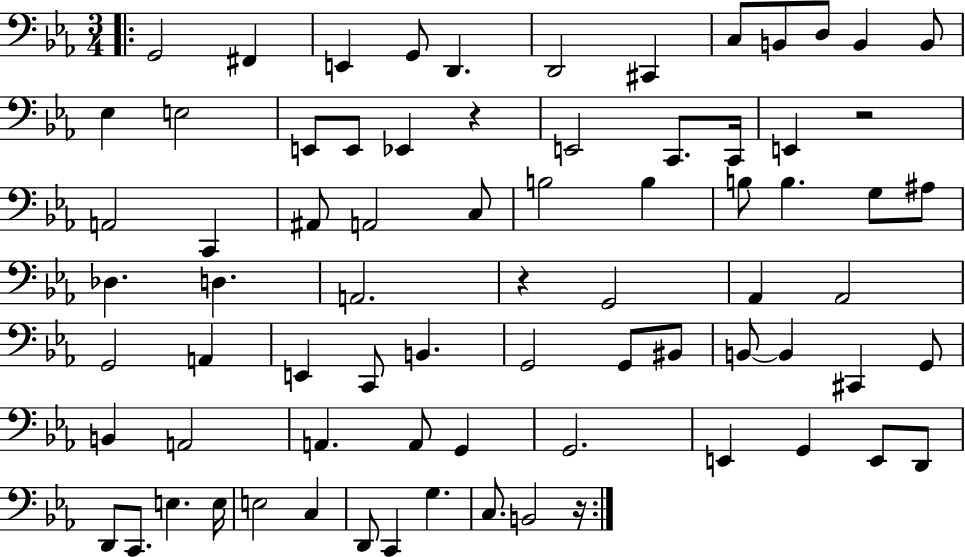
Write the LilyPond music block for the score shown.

{
  \clef bass
  \numericTimeSignature
  \time 3/4
  \key ees \major
  \repeat volta 2 { \bar ".|:" g,2 fis,4 | e,4 g,8 d,4. | d,2 cis,4 | c8 b,8 d8 b,4 b,8 | \break ees4 e2 | e,8 e,8 ees,4 r4 | e,2 c,8. c,16 | e,4 r2 | \break a,2 c,4 | ais,8 a,2 c8 | b2 b4 | b8 b4. g8 ais8 | \break des4. d4. | a,2. | r4 g,2 | aes,4 aes,2 | \break g,2 a,4 | e,4 c,8 b,4. | g,2 g,8 bis,8 | b,8~ b,4 cis,4 g,8 | \break b,4 a,2 | a,4. a,8 g,4 | g,2. | e,4 g,4 e,8 d,8 | \break d,8 c,8. e4. e16 | e2 c4 | d,8 c,4 g4. | c8. b,2 r16 | \break }
}